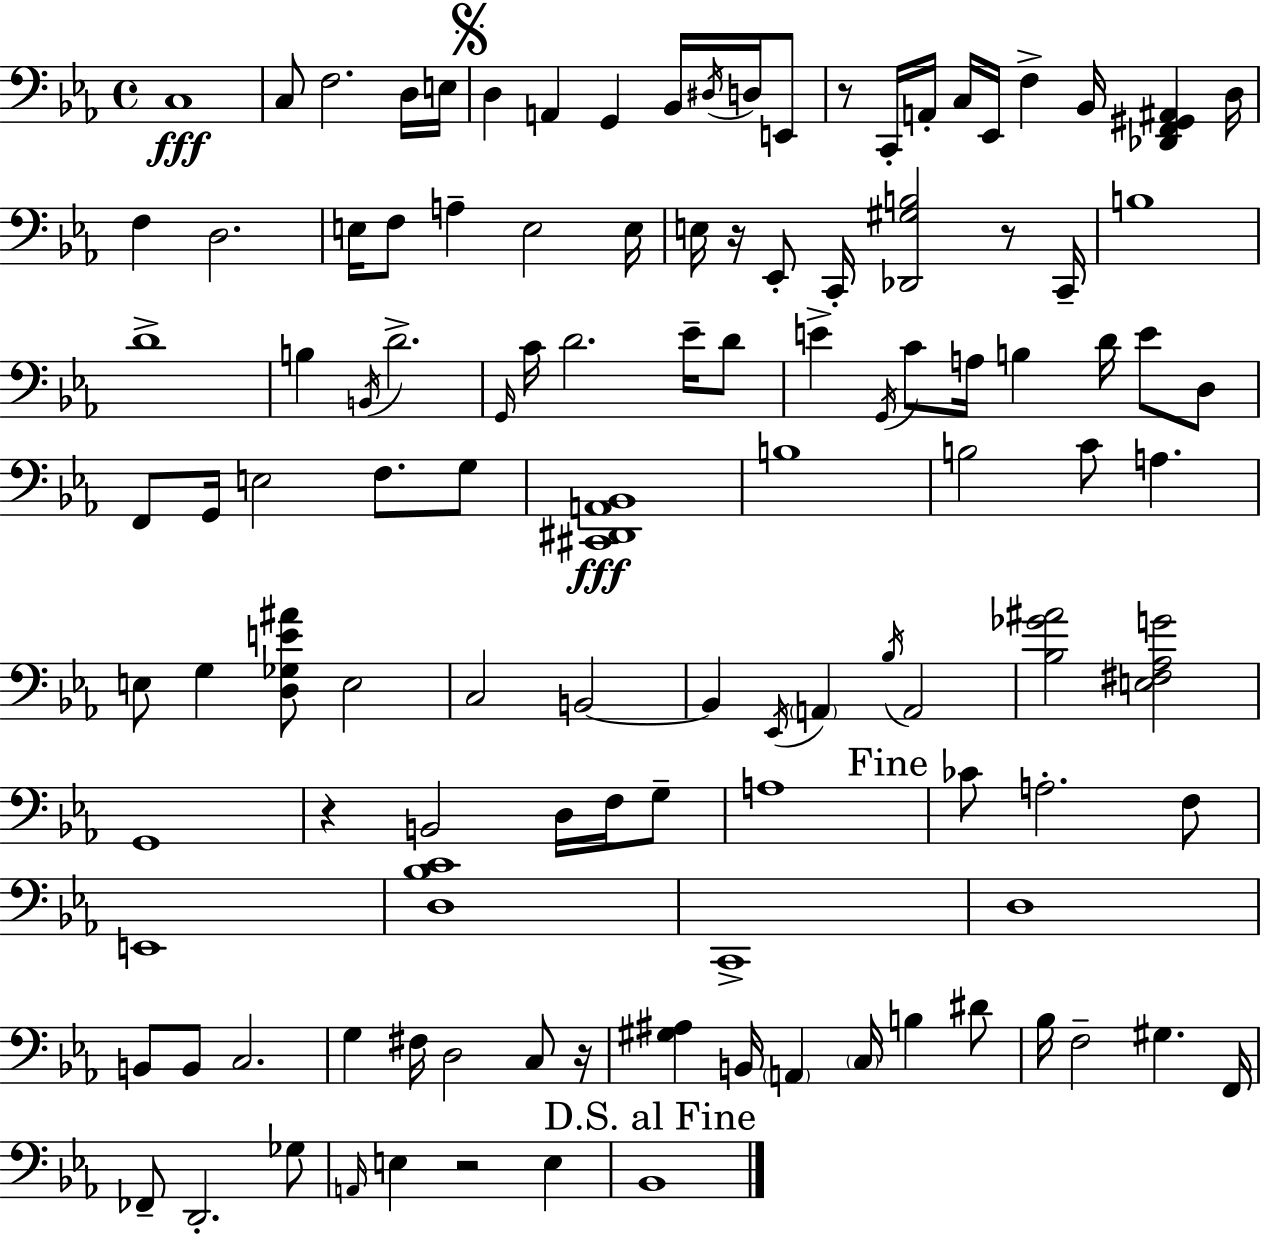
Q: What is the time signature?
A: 4/4